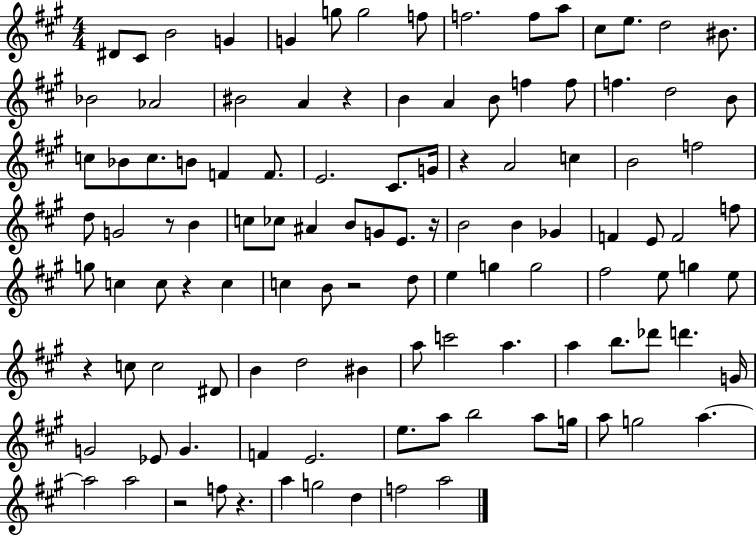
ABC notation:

X:1
T:
M:4/4
L:1/8
K:A
^D C B4 =G2 | =G2 =g =g4 =f | =f6 =f a | c e3/2 d4 ^B3/2 |
_B4 _A4 | ^B4 A2 z2 | B2 A2 B =f2 =f | =f3 d4 B |
=c _B =c3/2 =B =F2 =F3/2 | E6 C3/2 =G/2 | z2 A4 =c2 | B4 =f4 |
d =G4 z B2 | =c _c ^A2 B =G E3/2 z/2 | B4 B2 _G2 | =F2 E =F4 =f |
=g =c2 =c z2 =c2 | =c2 B z4 d | e2 =g2 =g4 | f4 e =g2 e |
z2 =c =c4 ^D | B2 d4 ^B2 | a =c'4 a3 | a2 b3/2 _d' =d'3 =G/2 |
=G4 _E =G3 | =F2 E6 | e3/2 a b4 a =g/2 | a =g4 a3- |
a4 a4 | z4 =f z3 | a2 =g4 d2 | =f4 a4 |]